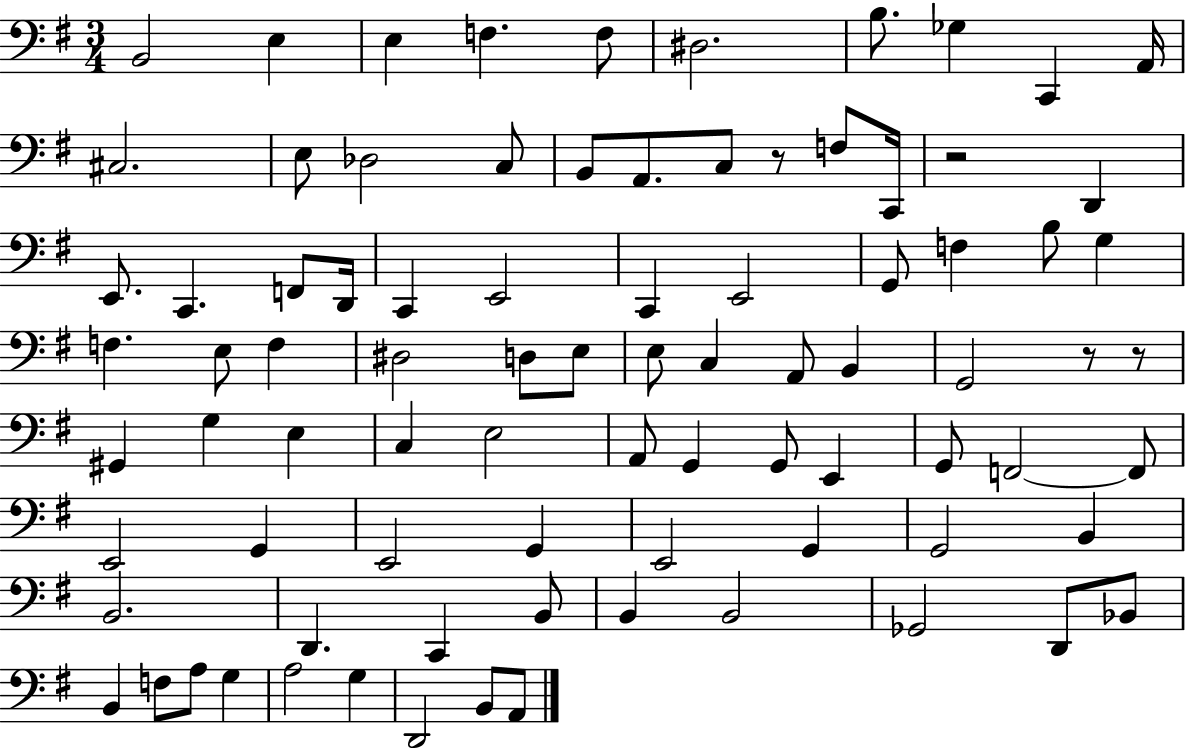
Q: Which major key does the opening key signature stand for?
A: G major